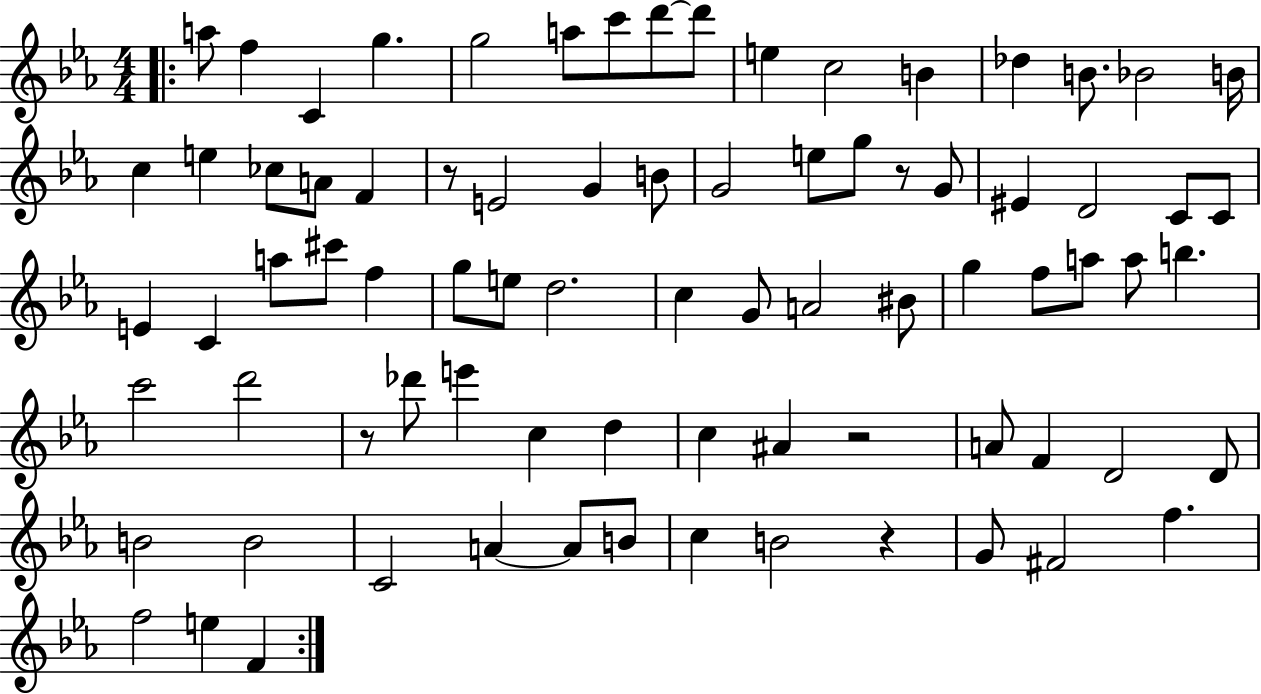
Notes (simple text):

A5/e F5/q C4/q G5/q. G5/h A5/e C6/e D6/e D6/e E5/q C5/h B4/q Db5/q B4/e. Bb4/h B4/s C5/q E5/q Cb5/e A4/e F4/q R/e E4/h G4/q B4/e G4/h E5/e G5/e R/e G4/e E#4/q D4/h C4/e C4/e E4/q C4/q A5/e C#6/e F5/q G5/e E5/e D5/h. C5/q G4/e A4/h B#4/e G5/q F5/e A5/e A5/e B5/q. C6/h D6/h R/e Db6/e E6/q C5/q D5/q C5/q A#4/q R/h A4/e F4/q D4/h D4/e B4/h B4/h C4/h A4/q A4/e B4/e C5/q B4/h R/q G4/e F#4/h F5/q. F5/h E5/q F4/q